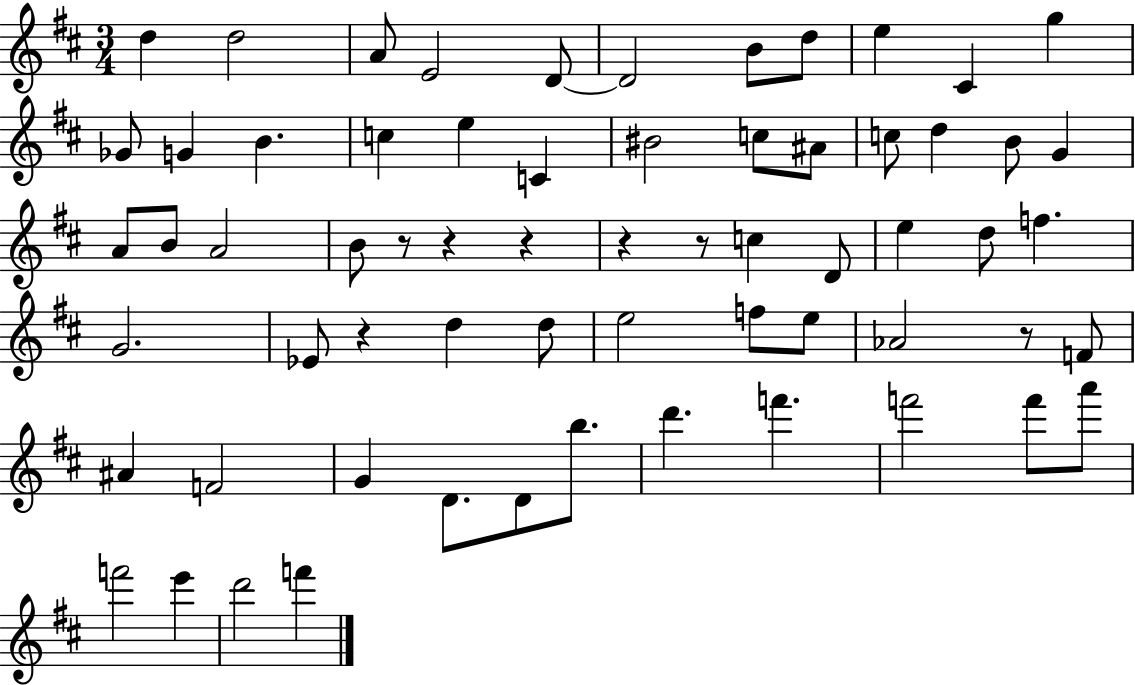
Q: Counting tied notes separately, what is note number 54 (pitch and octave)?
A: F6